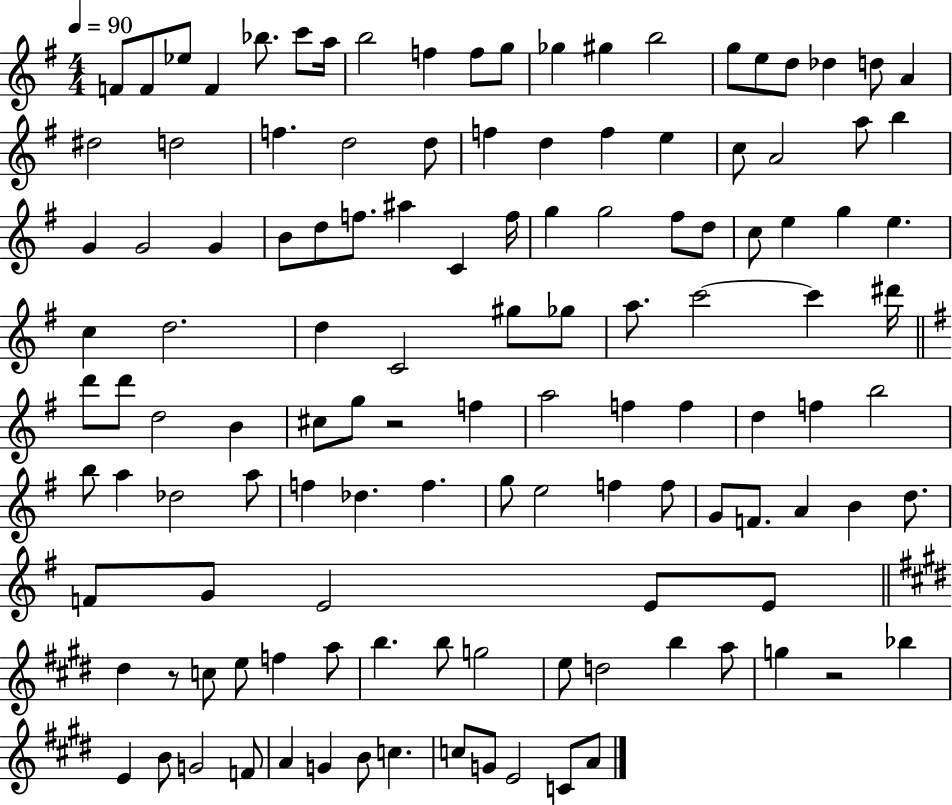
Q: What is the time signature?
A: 4/4